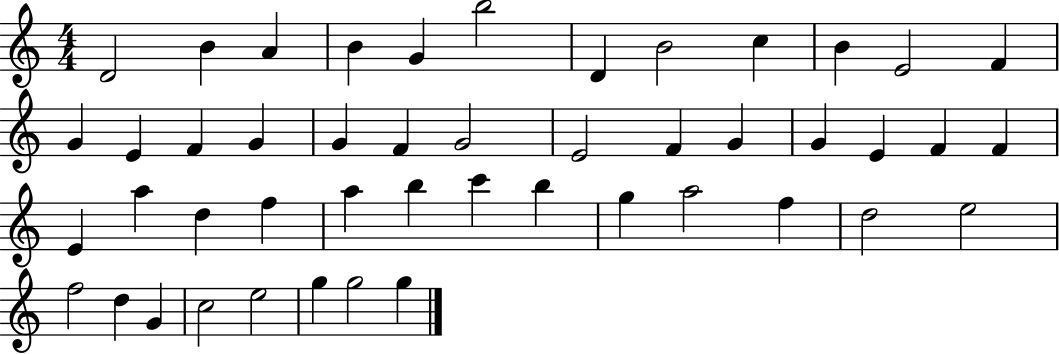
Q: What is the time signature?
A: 4/4